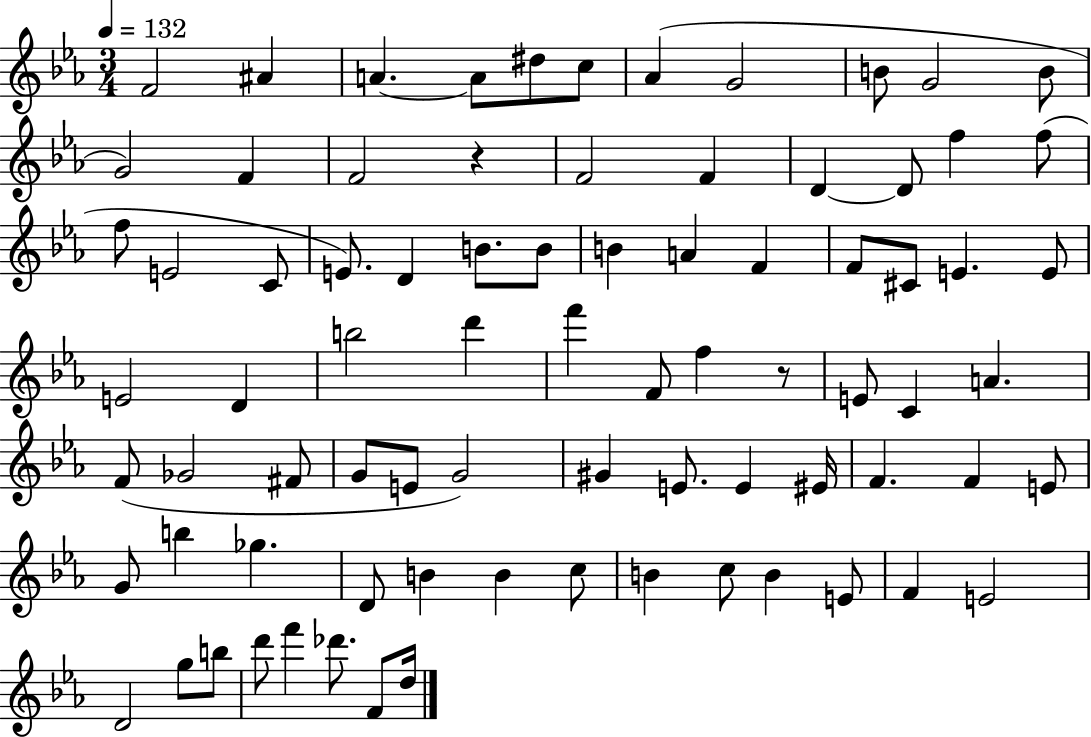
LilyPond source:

{
  \clef treble
  \numericTimeSignature
  \time 3/4
  \key ees \major
  \tempo 4 = 132
  f'2 ais'4 | a'4.~ a'8 dis''8 c''8 | aes'4( g'2 | b'8 g'2 b'8 | \break g'2) f'4 | f'2 r4 | f'2 f'4 | d'4~ d'8 f''4 f''8( | \break f''8 e'2 c'8 | e'8.) d'4 b'8. b'8 | b'4 a'4 f'4 | f'8 cis'8 e'4. e'8 | \break e'2 d'4 | b''2 d'''4 | f'''4 f'8 f''4 r8 | e'8 c'4 a'4. | \break f'8( ges'2 fis'8 | g'8 e'8 g'2) | gis'4 e'8. e'4 eis'16 | f'4. f'4 e'8 | \break g'8 b''4 ges''4. | d'8 b'4 b'4 c''8 | b'4 c''8 b'4 e'8 | f'4 e'2 | \break d'2 g''8 b''8 | d'''8 f'''4 des'''8. f'8 d''16 | \bar "|."
}